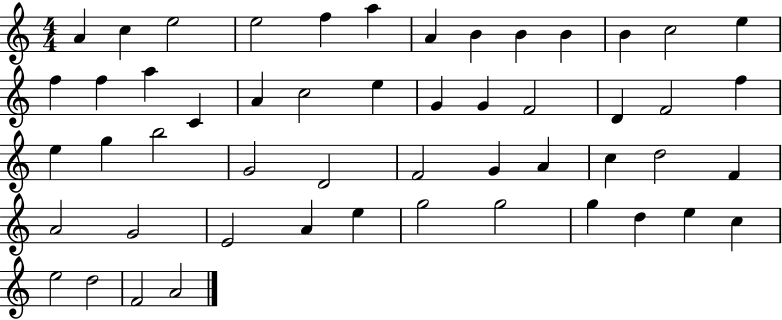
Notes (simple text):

A4/q C5/q E5/h E5/h F5/q A5/q A4/q B4/q B4/q B4/q B4/q C5/h E5/q F5/q F5/q A5/q C4/q A4/q C5/h E5/q G4/q G4/q F4/h D4/q F4/h F5/q E5/q G5/q B5/h G4/h D4/h F4/h G4/q A4/q C5/q D5/h F4/q A4/h G4/h E4/h A4/q E5/q G5/h G5/h G5/q D5/q E5/q C5/q E5/h D5/h F4/h A4/h